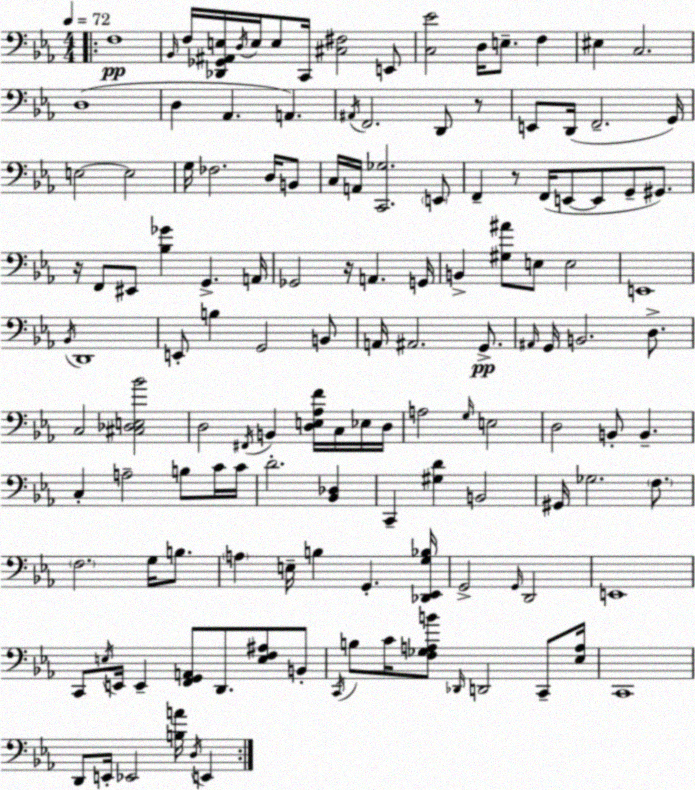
X:1
T:
M:4/4
L:1/8
Q:1/4=72
K:Cm clef=bass
|: !pp!F,8 | {B,,/2} F,/2 [_D,,_G,,^A,,=E,]/2 {/=D,/2} =E,/2 =E, C,,/2 [^C,^F,]4 =E,, | [C,E]4 D,/2 !tenuto!=E,3/2 F,2 | ^E,2 C,6 |
(D,8 | D,2 A,,3 =A,,3) | {/^A,,/2} F,,6 D,, z | =E,, (D,,/2 !tenuto!F,,6 G,,/2) |
=E,4- =E,4 | G,/2 _F,6 D,/2 =B,, | C,/2 =A,,/2 [C,,_G,]6 =E,, | !tenuto!F,,2 z (F,,/2 =E,,- =E,, !tenuto!G,, ^G,,3/2) |
z/2 F,, ^E,, [B,_G]2 !accent!=G,,3 =A,,/2 | _G,,4 z/2 =A,,3 =G,,/2 | !accent!=B,,2 [^G,^A] =E, =E,4 | =E,,8 |
{/B,,/2} D,,8 | .=E,, =B,2 G,,4 =B,, | =A,,/2 ^A,,6 !pp!!accent!G,,3/2 | {^A,,/2} G,,/2 =B,,6 !accent!D,3/2 |
C,4 [^C,_D,=E,B]4 | D,4 {/^F,,/2} =B,,2 [D,=E,A,=F]/2 C,/2 _E,/2 D,/2 | =A,4 {G,/2} =E,4 | D,4 .=B,, !tenuto!=B,,3 |
.C,2 !tenuto!=A,4 =B, C/2 C/2 | .D6 [B,,_D,]2 | !tenuto!C,,2 [^G,D]2 =B,,4 | ^G,,/2 _G,6 F,3/2 |
F,6 G,/2 =B,3/2 | =A,2 !tenuto!=E,/2 =B,2 .G,,3 [_D,,_E,,G,_B,]/2 | !accent!G,,4 {G,,/2} D,,4 | =E,,8 |
C,, {/=E,/2} =E,,/2 !tenuto!=E,,2 [F,,G,,=A,,] D,,3/2 [=E,F,^A,] .=B,, | {/C,,/2} =B, C/2 [F,_G,=A,=B] {_D,,/2} =D,,4 !tenuto!C,, [E,=A,]/2 | C,,8 | D,, .=E,,/2 _E,,4 [=B,=A]/2 {/D,/2} =E,,2 :|